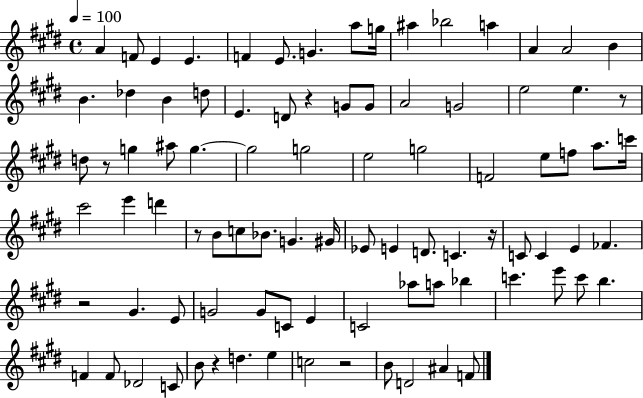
X:1
T:
M:C
L:1/8
Q:1/4=100
K:E
A2 =F E2 E3 | =F2 E3/2 =G3 a =g/2 | ^a2 _b4 =a2 | A2 A4 B2 |
B3 _d2 B2 =d | E3 =D z2 =G =G | A4 =G4 | e4 e3 z |
=d z =g2 ^a =g3- | =g4 =g4 | e4 =g4 | =F4 e =f a3/2 =c'/2 |
c'4 e'2 =d'2 | z B =c _B3/2 =G3 ^G/2 | _E =E2 =D3/2 =C3 z/2 | =C =C2 E2 _F3 |
z4 G3 E | =G4 =G =C E2 | =C4 _a =a _b2 | =c'3 e' =c' b3 |
=F2 =F _D4 =C | B z2 =d3 e2 | =c4 z4 | B =D4 ^A2 =F |]